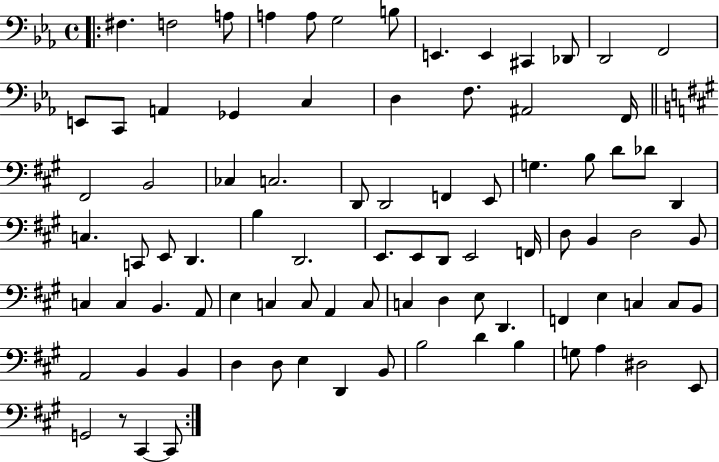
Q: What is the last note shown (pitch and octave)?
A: C#2